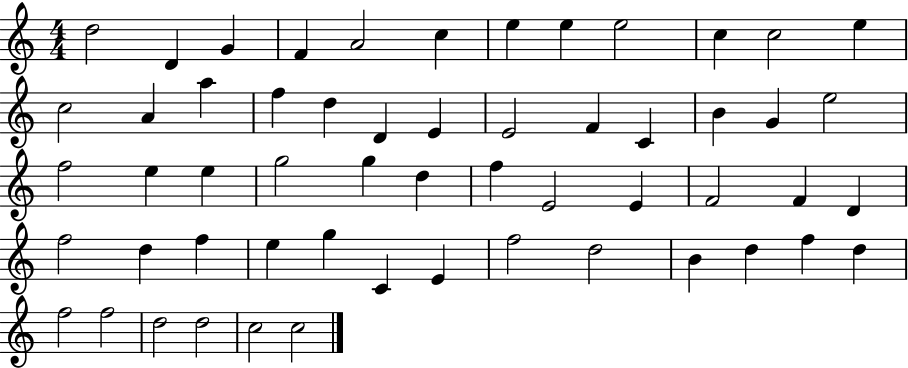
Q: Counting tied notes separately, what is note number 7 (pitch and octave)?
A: E5